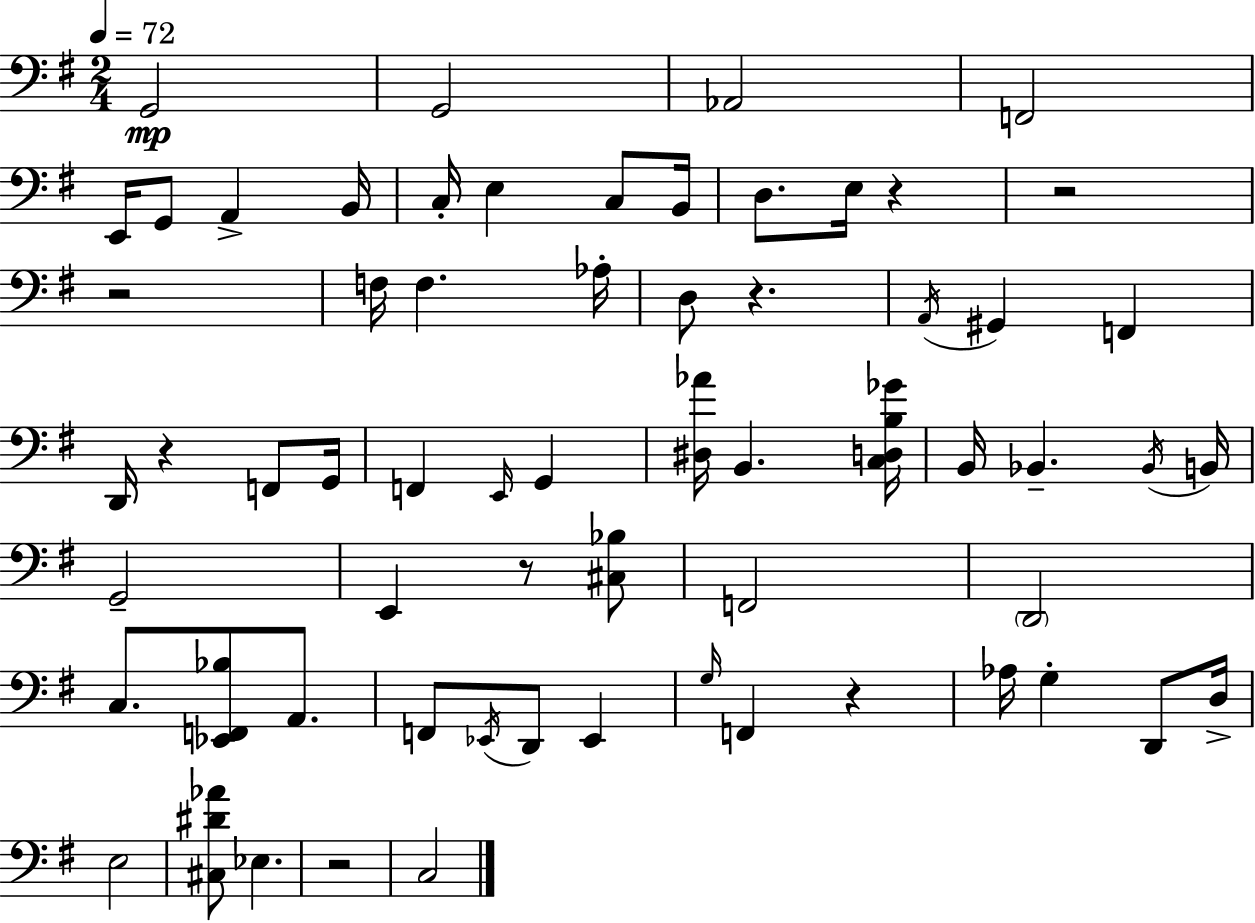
{
  \clef bass
  \numericTimeSignature
  \time 2/4
  \key g \major
  \tempo 4 = 72
  g,2\mp | g,2 | aes,2 | f,2 | \break e,16 g,8 a,4-> b,16 | c16-. e4 c8 b,16 | d8. e16 r4 | r2 | \break r2 | f16 f4. aes16-. | d8 r4. | \acciaccatura { a,16 } gis,4 f,4 | \break d,16 r4 f,8 g,16 | f,4 \grace { e,16 } g,4 | <dis aes'>16 b,4. <c d b ges'>16 | b,16 bes,4.-- \acciaccatura { bes,16 } b,16 | \break g,2-- | e,4 r8 <cis bes>8 | f,2 | \parenthesize d,2 | \break c8. <ees, f, bes>8 a,8. | f,8 \acciaccatura { ees,16 } d,8 ees,4 | \grace { g16 } f,4 r4 | aes16 g4-. d,8 d16-> | \break e2 | <cis dis' aes'>8 ees4. | r2 | c2 | \break \bar "|."
}